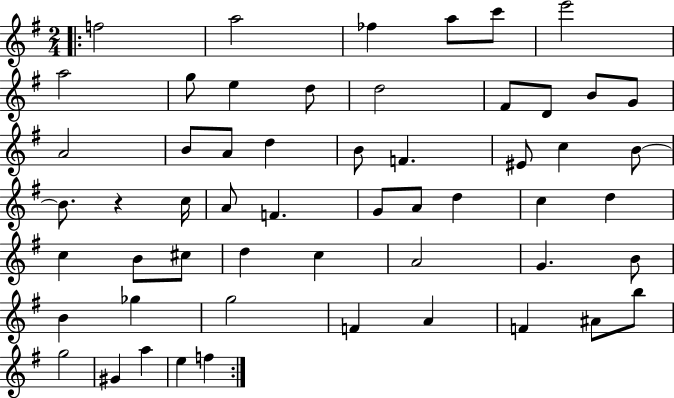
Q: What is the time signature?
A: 2/4